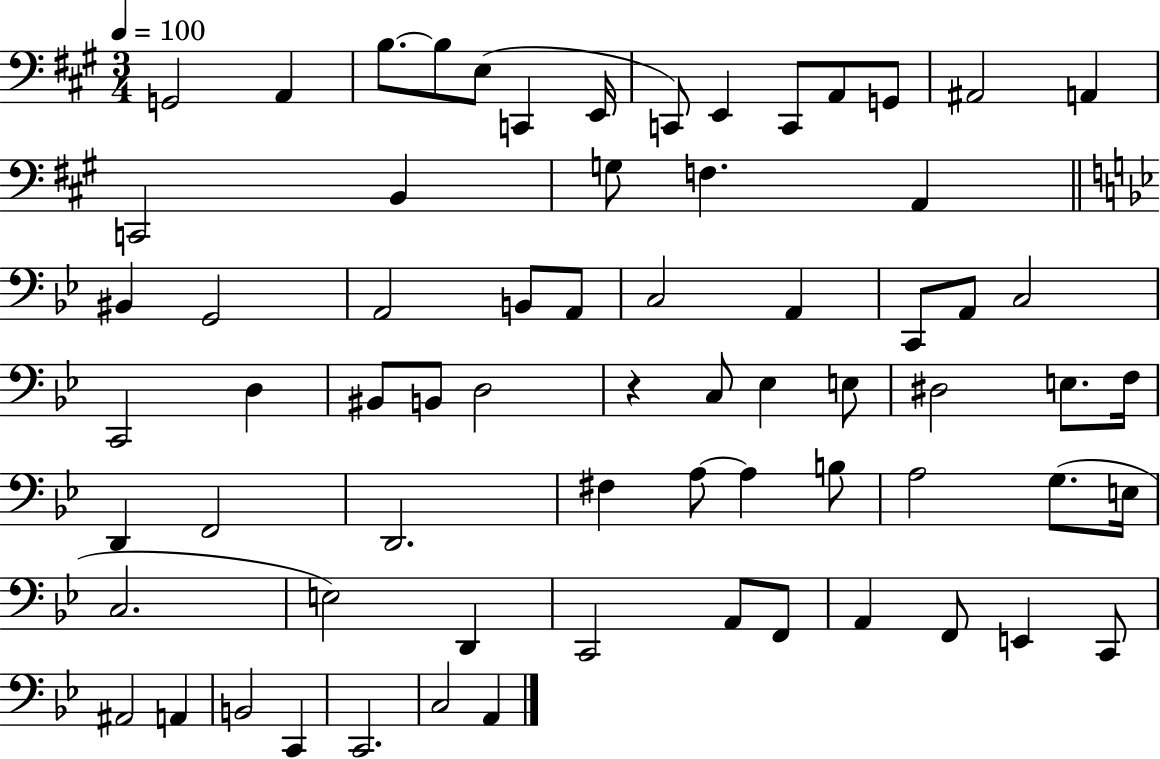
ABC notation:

X:1
T:
M:3/4
L:1/8
Q:1/4=100
K:A clef=bass
=G,,4 A,,2 | B,3/2- B, (E, =C,,2 E,,/2 | =C,,) E,,2 =C,, A,, =G,, | ^A,,4 =A,,2 |
=C,,4 B,,2 | =G, =F,3 A,,2 ||
K:Bb clef=bass
^B,,2 G,,4 | A,,4 =B,, A,, | C,4 A,,2 | C,, A,, C,4 |
C,,4 D,2 | ^B,, =B,, D,4 | z2 C, E,2 =E, | ^D,4 =E,3/2 F,/2 |
D,,2 F,,4 | D,,6 | ^F,2 A,- A,2 =B, | A,4 (G,3/2 =E,/2 |
C,6 | =E,4) D,,2 | C,,4 A,, F,, | A,,2 F,, =E,,2 C,, |
^A,,4 =A,,2 | =B,,4 C,,2 | C,,6 | C,4 A,,2 |]